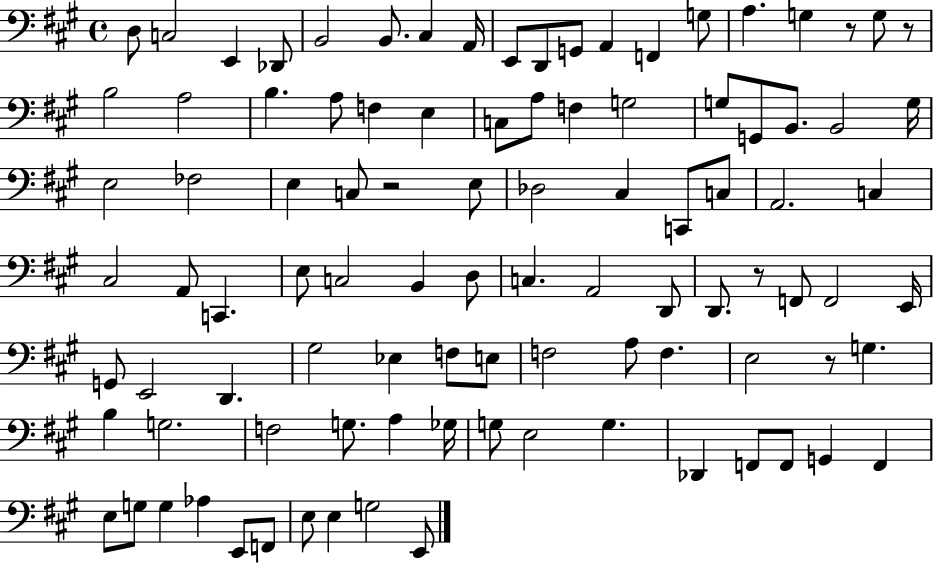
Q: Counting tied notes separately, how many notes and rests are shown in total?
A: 98